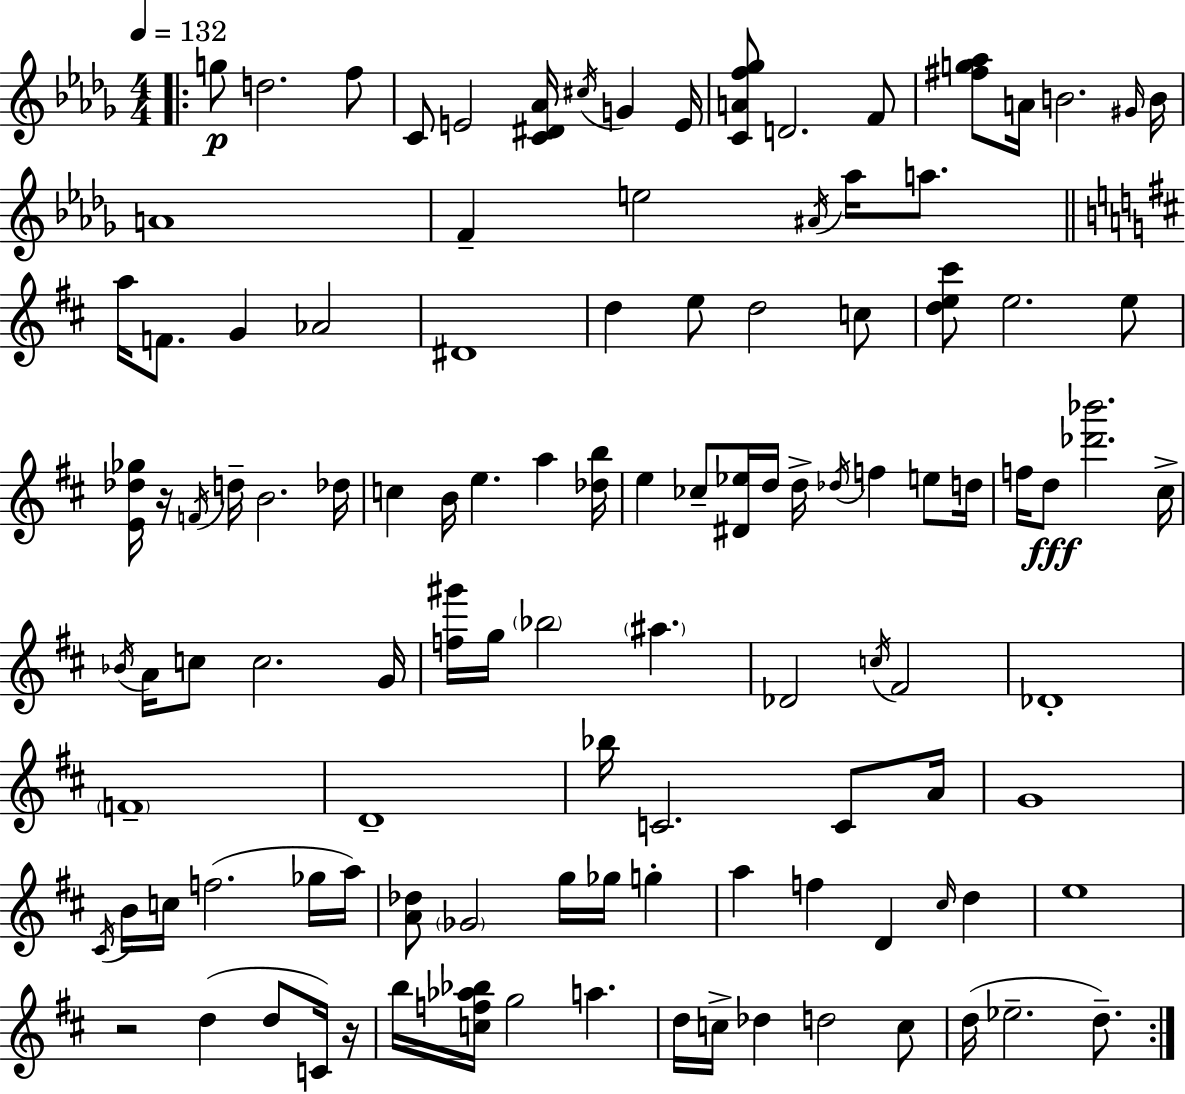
{
  \clef treble
  \numericTimeSignature
  \time 4/4
  \key bes \minor
  \tempo 4 = 132
  \repeat volta 2 { \bar ".|:" g''8\p d''2. f''8 | c'8 e'2 <c' dis' aes'>16 \acciaccatura { cis''16 } g'4 e'16 | <c' a' f'' ges''>8 d'2. f'8 | <fis'' g'' aes''>8 a'16 b'2. \grace { gis'16 } b'16 | \break a'1 | f'4-- e''2 \acciaccatura { ais'16 } aes''16 a''8. | \bar "||" \break \key d \major a''16 f'8. g'4 aes'2 | dis'1 | d''4 e''8 d''2 c''8 | <d'' e'' cis'''>8 e''2. e''8 | \break <e' des'' ges''>16 r16 \acciaccatura { f'16 } d''16-- b'2. des''16 | c''4 b'16 e''4. a''4 <des'' b''>16 | e''4 ces''8-- <dis' ees''>16 d''16 d''16-> \acciaccatura { des''16 } f''4 e''8 d''16 | f''16 d''8\fff <des''' bes'''>2. cis''16-> | \break \acciaccatura { bes'16 } a'16 c''8 c''2. g'16 | <f'' gis'''>16 g''16 \parenthesize bes''2 \parenthesize ais''4. | des'2 \acciaccatura { c''16 } fis'2 | des'1-. | \break \parenthesize f'1-- | d'1-- | bes''16 c'2. c'8 a'16 | g'1 | \break \acciaccatura { cis'16 } b'16 c''16 f''2.( ges''16 a''16) | <a' des''>8 \parenthesize ges'2 g''16 ges''16 g''4-. | a''4 f''4 d'4 \grace { cis''16 } d''4 | e''1 | \break r2 d''4( d''8 c'16) r16 | b''16 <c'' f'' aes'' bes''>16 g''2 a''4. | d''16 c''16-> des''4 d''2 c''8 | d''16( ees''2.-- d''8.--) | \break }
}